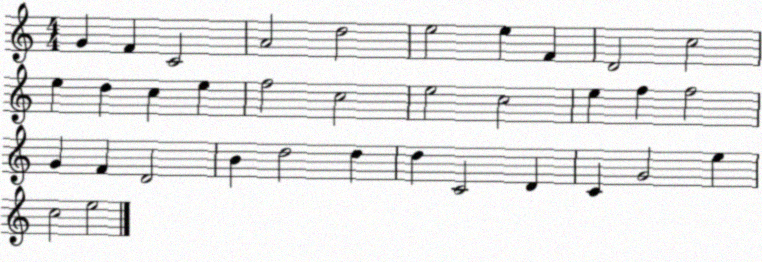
X:1
T:
M:4/4
L:1/8
K:C
G2 F2 C4 | A4 d4 | e4 e2 F2 | D4 c4 |
e2 d2 c2 e2 | f4 c4 | e4 c4 | e2 f2 f4 |
G2 F2 D4 | B2 d4 d2 | d2 C4 D2 | C2 G4 e2 |
c4 e4 |]